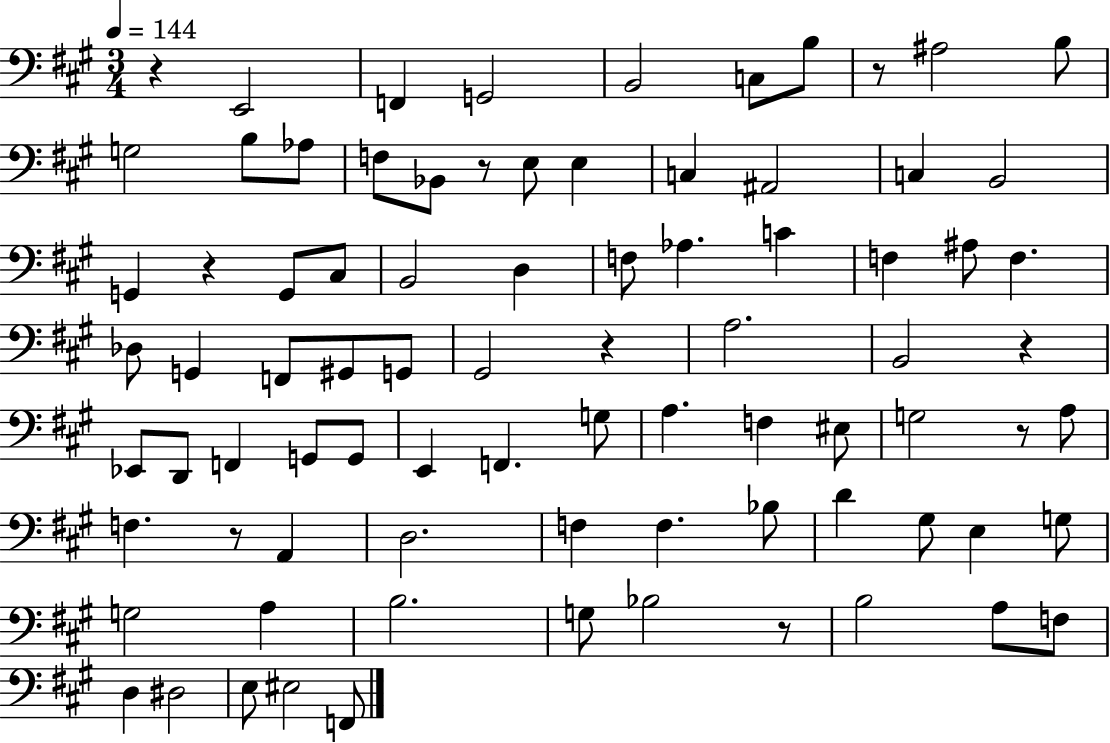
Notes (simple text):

R/q E2/h F2/q G2/h B2/h C3/e B3/e R/e A#3/h B3/e G3/h B3/e Ab3/e F3/e Bb2/e R/e E3/e E3/q C3/q A#2/h C3/q B2/h G2/q R/q G2/e C#3/e B2/h D3/q F3/e Ab3/q. C4/q F3/q A#3/e F3/q. Db3/e G2/q F2/e G#2/e G2/e G#2/h R/q A3/h. B2/h R/q Eb2/e D2/e F2/q G2/e G2/e E2/q F2/q. G3/e A3/q. F3/q E#3/e G3/h R/e A3/e F3/q. R/e A2/q D3/h. F3/q F3/q. Bb3/e D4/q G#3/e E3/q G3/e G3/h A3/q B3/h. G3/e Bb3/h R/e B3/h A3/e F3/e D3/q D#3/h E3/e E#3/h F2/e